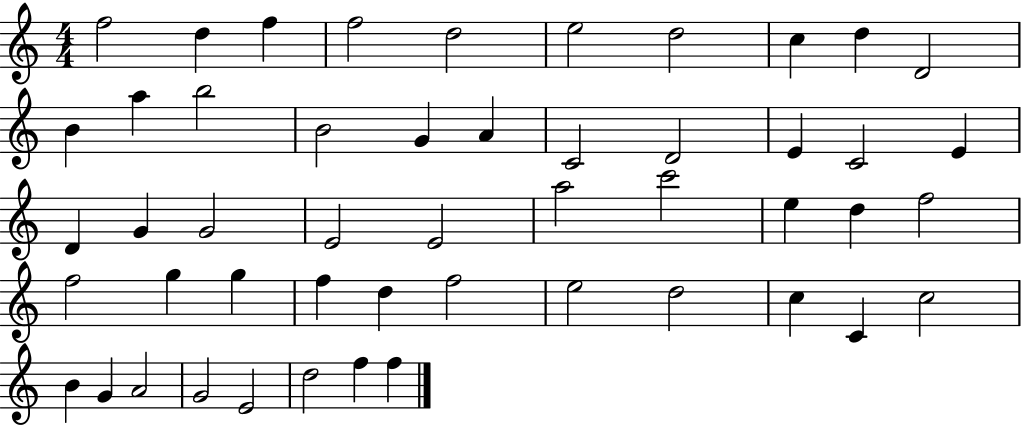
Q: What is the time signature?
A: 4/4